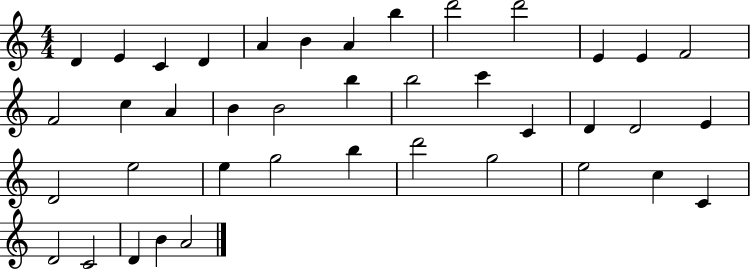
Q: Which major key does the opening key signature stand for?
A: C major